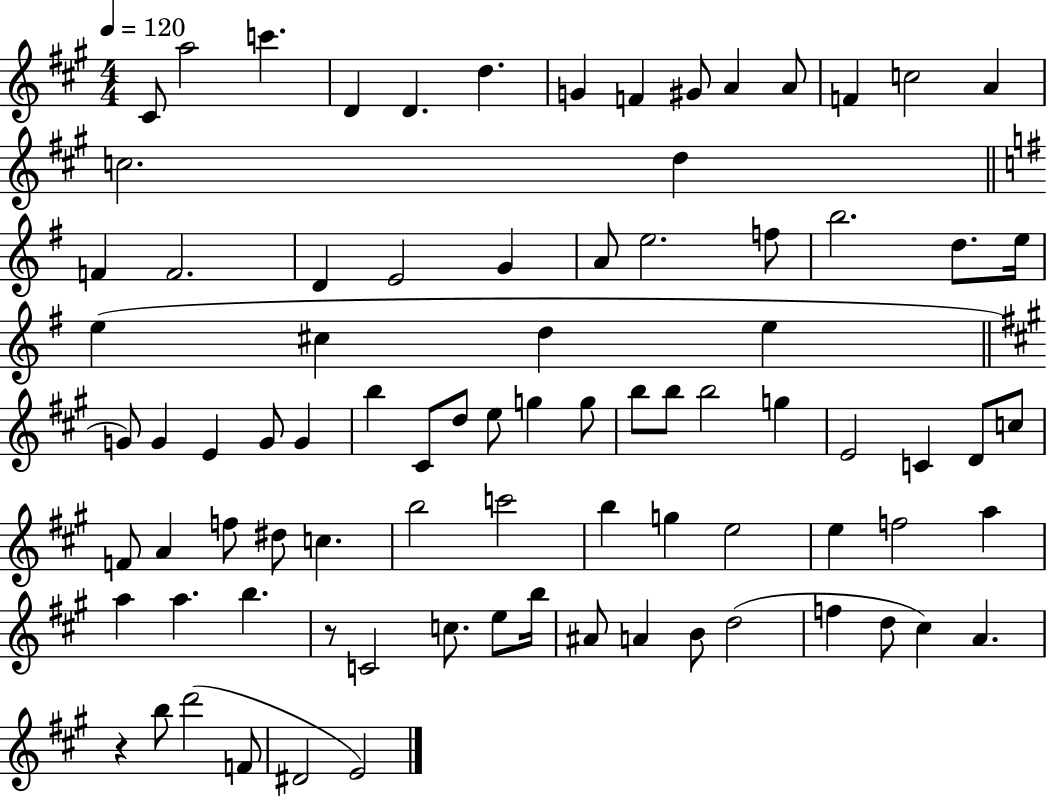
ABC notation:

X:1
T:
M:4/4
L:1/8
Q:1/4=120
K:A
C a4 =c'3 | D2 D3 d3 | =G2 =F2 ^G A2 A | =F2 =c4 A2 |
=c6 d2 ||
K:G
=F2 =F6 | D2 E4 G2 | A e6 =f | b6 d3/2 e/2 |
(e2 ^c2 d2 e2 ||
K:A
=G) =G2 E2 =G =G2 | b2 C d e =g2 =g | b b b4 =g2 | E4 =C2 D =c |
=F A2 =f ^d =c3 | b4 =c'4 | b2 =g2 e4 | e2 =f4 a2 |
a2 a3 b3 | z =C4 =c3/2 e b/2 | ^A =A2 B (d4 | =f2 d c2) A3 |
z2 b (d'4 =F | ^D4 E4) |]